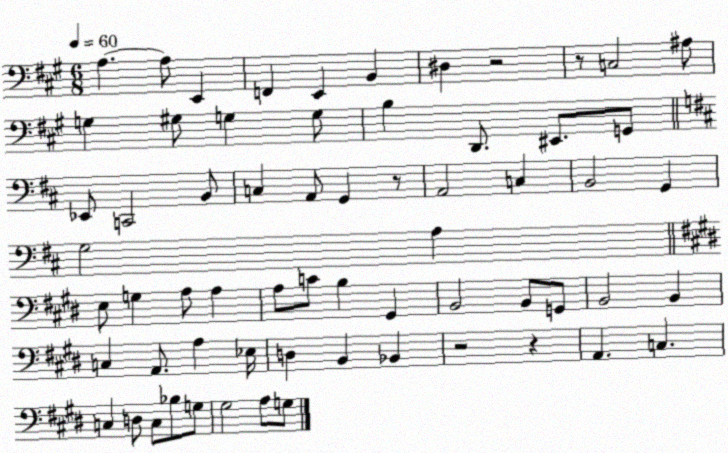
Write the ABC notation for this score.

X:1
T:
M:6/8
L:1/8
Q:1/4=60
K:A clef=bass
A,3- A, E,,2 | =F,,2 E,,2 B,,2 | ^D,2 z4 | z =C,4 ^A, |
=G,2 ^G, =G,2 =G, | B,2 D,,3/2 ^E,,3/2 =G,, ||
K:D clef=bass
_E,, =C,,4 B,, | =C,2 A,, G,,2 z | A,,4 =C,2 | B,,4 G,,2 |
G,4 A,2 ||
K:E clef=bass
E, =G,2 A, A,2 | A, =C B,2 G,,2 | B,,4 B,, =G,, | B,,4 B,,2 |
=C,2 A,,3/2 A,2 _E,/2 | =D,2 B,,2 _B,,2 | z4 z2 | A,,3 =C,3 |
=C,2 =D, =C, _B, =G, | G,4 A, =G, |]